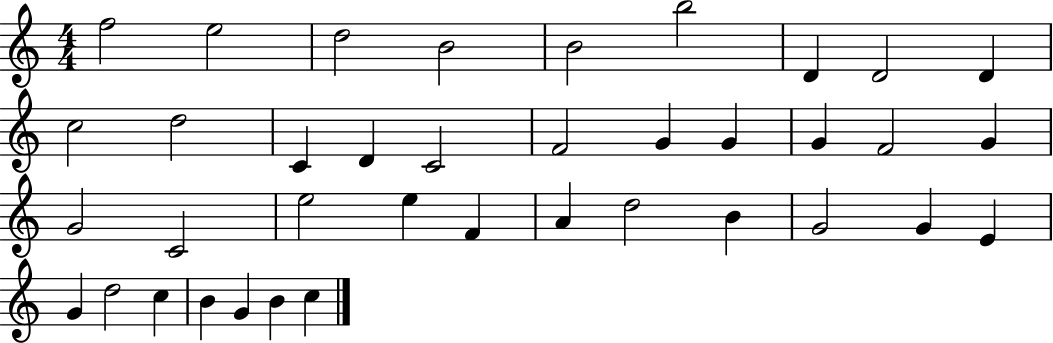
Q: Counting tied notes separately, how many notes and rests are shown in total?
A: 38